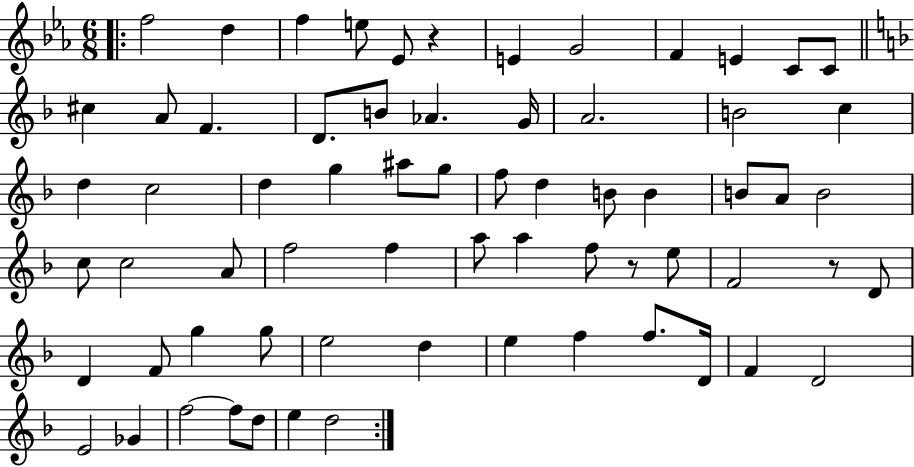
{
  \clef treble
  \numericTimeSignature
  \time 6/8
  \key ees \major
  \repeat volta 2 { \bar ".|:" f''2 d''4 | f''4 e''8 ees'8 r4 | e'4 g'2 | f'4 e'4 c'8 c'8 | \break \bar "||" \break \key f \major cis''4 a'8 f'4. | d'8. b'8 aes'4. g'16 | a'2. | b'2 c''4 | \break d''4 c''2 | d''4 g''4 ais''8 g''8 | f''8 d''4 b'8 b'4 | b'8 a'8 b'2 | \break c''8 c''2 a'8 | f''2 f''4 | a''8 a''4 f''8 r8 e''8 | f'2 r8 d'8 | \break d'4 f'8 g''4 g''8 | e''2 d''4 | e''4 f''4 f''8. d'16 | f'4 d'2 | \break e'2 ges'4 | f''2~ f''8 d''8 | e''4 d''2 | }
}